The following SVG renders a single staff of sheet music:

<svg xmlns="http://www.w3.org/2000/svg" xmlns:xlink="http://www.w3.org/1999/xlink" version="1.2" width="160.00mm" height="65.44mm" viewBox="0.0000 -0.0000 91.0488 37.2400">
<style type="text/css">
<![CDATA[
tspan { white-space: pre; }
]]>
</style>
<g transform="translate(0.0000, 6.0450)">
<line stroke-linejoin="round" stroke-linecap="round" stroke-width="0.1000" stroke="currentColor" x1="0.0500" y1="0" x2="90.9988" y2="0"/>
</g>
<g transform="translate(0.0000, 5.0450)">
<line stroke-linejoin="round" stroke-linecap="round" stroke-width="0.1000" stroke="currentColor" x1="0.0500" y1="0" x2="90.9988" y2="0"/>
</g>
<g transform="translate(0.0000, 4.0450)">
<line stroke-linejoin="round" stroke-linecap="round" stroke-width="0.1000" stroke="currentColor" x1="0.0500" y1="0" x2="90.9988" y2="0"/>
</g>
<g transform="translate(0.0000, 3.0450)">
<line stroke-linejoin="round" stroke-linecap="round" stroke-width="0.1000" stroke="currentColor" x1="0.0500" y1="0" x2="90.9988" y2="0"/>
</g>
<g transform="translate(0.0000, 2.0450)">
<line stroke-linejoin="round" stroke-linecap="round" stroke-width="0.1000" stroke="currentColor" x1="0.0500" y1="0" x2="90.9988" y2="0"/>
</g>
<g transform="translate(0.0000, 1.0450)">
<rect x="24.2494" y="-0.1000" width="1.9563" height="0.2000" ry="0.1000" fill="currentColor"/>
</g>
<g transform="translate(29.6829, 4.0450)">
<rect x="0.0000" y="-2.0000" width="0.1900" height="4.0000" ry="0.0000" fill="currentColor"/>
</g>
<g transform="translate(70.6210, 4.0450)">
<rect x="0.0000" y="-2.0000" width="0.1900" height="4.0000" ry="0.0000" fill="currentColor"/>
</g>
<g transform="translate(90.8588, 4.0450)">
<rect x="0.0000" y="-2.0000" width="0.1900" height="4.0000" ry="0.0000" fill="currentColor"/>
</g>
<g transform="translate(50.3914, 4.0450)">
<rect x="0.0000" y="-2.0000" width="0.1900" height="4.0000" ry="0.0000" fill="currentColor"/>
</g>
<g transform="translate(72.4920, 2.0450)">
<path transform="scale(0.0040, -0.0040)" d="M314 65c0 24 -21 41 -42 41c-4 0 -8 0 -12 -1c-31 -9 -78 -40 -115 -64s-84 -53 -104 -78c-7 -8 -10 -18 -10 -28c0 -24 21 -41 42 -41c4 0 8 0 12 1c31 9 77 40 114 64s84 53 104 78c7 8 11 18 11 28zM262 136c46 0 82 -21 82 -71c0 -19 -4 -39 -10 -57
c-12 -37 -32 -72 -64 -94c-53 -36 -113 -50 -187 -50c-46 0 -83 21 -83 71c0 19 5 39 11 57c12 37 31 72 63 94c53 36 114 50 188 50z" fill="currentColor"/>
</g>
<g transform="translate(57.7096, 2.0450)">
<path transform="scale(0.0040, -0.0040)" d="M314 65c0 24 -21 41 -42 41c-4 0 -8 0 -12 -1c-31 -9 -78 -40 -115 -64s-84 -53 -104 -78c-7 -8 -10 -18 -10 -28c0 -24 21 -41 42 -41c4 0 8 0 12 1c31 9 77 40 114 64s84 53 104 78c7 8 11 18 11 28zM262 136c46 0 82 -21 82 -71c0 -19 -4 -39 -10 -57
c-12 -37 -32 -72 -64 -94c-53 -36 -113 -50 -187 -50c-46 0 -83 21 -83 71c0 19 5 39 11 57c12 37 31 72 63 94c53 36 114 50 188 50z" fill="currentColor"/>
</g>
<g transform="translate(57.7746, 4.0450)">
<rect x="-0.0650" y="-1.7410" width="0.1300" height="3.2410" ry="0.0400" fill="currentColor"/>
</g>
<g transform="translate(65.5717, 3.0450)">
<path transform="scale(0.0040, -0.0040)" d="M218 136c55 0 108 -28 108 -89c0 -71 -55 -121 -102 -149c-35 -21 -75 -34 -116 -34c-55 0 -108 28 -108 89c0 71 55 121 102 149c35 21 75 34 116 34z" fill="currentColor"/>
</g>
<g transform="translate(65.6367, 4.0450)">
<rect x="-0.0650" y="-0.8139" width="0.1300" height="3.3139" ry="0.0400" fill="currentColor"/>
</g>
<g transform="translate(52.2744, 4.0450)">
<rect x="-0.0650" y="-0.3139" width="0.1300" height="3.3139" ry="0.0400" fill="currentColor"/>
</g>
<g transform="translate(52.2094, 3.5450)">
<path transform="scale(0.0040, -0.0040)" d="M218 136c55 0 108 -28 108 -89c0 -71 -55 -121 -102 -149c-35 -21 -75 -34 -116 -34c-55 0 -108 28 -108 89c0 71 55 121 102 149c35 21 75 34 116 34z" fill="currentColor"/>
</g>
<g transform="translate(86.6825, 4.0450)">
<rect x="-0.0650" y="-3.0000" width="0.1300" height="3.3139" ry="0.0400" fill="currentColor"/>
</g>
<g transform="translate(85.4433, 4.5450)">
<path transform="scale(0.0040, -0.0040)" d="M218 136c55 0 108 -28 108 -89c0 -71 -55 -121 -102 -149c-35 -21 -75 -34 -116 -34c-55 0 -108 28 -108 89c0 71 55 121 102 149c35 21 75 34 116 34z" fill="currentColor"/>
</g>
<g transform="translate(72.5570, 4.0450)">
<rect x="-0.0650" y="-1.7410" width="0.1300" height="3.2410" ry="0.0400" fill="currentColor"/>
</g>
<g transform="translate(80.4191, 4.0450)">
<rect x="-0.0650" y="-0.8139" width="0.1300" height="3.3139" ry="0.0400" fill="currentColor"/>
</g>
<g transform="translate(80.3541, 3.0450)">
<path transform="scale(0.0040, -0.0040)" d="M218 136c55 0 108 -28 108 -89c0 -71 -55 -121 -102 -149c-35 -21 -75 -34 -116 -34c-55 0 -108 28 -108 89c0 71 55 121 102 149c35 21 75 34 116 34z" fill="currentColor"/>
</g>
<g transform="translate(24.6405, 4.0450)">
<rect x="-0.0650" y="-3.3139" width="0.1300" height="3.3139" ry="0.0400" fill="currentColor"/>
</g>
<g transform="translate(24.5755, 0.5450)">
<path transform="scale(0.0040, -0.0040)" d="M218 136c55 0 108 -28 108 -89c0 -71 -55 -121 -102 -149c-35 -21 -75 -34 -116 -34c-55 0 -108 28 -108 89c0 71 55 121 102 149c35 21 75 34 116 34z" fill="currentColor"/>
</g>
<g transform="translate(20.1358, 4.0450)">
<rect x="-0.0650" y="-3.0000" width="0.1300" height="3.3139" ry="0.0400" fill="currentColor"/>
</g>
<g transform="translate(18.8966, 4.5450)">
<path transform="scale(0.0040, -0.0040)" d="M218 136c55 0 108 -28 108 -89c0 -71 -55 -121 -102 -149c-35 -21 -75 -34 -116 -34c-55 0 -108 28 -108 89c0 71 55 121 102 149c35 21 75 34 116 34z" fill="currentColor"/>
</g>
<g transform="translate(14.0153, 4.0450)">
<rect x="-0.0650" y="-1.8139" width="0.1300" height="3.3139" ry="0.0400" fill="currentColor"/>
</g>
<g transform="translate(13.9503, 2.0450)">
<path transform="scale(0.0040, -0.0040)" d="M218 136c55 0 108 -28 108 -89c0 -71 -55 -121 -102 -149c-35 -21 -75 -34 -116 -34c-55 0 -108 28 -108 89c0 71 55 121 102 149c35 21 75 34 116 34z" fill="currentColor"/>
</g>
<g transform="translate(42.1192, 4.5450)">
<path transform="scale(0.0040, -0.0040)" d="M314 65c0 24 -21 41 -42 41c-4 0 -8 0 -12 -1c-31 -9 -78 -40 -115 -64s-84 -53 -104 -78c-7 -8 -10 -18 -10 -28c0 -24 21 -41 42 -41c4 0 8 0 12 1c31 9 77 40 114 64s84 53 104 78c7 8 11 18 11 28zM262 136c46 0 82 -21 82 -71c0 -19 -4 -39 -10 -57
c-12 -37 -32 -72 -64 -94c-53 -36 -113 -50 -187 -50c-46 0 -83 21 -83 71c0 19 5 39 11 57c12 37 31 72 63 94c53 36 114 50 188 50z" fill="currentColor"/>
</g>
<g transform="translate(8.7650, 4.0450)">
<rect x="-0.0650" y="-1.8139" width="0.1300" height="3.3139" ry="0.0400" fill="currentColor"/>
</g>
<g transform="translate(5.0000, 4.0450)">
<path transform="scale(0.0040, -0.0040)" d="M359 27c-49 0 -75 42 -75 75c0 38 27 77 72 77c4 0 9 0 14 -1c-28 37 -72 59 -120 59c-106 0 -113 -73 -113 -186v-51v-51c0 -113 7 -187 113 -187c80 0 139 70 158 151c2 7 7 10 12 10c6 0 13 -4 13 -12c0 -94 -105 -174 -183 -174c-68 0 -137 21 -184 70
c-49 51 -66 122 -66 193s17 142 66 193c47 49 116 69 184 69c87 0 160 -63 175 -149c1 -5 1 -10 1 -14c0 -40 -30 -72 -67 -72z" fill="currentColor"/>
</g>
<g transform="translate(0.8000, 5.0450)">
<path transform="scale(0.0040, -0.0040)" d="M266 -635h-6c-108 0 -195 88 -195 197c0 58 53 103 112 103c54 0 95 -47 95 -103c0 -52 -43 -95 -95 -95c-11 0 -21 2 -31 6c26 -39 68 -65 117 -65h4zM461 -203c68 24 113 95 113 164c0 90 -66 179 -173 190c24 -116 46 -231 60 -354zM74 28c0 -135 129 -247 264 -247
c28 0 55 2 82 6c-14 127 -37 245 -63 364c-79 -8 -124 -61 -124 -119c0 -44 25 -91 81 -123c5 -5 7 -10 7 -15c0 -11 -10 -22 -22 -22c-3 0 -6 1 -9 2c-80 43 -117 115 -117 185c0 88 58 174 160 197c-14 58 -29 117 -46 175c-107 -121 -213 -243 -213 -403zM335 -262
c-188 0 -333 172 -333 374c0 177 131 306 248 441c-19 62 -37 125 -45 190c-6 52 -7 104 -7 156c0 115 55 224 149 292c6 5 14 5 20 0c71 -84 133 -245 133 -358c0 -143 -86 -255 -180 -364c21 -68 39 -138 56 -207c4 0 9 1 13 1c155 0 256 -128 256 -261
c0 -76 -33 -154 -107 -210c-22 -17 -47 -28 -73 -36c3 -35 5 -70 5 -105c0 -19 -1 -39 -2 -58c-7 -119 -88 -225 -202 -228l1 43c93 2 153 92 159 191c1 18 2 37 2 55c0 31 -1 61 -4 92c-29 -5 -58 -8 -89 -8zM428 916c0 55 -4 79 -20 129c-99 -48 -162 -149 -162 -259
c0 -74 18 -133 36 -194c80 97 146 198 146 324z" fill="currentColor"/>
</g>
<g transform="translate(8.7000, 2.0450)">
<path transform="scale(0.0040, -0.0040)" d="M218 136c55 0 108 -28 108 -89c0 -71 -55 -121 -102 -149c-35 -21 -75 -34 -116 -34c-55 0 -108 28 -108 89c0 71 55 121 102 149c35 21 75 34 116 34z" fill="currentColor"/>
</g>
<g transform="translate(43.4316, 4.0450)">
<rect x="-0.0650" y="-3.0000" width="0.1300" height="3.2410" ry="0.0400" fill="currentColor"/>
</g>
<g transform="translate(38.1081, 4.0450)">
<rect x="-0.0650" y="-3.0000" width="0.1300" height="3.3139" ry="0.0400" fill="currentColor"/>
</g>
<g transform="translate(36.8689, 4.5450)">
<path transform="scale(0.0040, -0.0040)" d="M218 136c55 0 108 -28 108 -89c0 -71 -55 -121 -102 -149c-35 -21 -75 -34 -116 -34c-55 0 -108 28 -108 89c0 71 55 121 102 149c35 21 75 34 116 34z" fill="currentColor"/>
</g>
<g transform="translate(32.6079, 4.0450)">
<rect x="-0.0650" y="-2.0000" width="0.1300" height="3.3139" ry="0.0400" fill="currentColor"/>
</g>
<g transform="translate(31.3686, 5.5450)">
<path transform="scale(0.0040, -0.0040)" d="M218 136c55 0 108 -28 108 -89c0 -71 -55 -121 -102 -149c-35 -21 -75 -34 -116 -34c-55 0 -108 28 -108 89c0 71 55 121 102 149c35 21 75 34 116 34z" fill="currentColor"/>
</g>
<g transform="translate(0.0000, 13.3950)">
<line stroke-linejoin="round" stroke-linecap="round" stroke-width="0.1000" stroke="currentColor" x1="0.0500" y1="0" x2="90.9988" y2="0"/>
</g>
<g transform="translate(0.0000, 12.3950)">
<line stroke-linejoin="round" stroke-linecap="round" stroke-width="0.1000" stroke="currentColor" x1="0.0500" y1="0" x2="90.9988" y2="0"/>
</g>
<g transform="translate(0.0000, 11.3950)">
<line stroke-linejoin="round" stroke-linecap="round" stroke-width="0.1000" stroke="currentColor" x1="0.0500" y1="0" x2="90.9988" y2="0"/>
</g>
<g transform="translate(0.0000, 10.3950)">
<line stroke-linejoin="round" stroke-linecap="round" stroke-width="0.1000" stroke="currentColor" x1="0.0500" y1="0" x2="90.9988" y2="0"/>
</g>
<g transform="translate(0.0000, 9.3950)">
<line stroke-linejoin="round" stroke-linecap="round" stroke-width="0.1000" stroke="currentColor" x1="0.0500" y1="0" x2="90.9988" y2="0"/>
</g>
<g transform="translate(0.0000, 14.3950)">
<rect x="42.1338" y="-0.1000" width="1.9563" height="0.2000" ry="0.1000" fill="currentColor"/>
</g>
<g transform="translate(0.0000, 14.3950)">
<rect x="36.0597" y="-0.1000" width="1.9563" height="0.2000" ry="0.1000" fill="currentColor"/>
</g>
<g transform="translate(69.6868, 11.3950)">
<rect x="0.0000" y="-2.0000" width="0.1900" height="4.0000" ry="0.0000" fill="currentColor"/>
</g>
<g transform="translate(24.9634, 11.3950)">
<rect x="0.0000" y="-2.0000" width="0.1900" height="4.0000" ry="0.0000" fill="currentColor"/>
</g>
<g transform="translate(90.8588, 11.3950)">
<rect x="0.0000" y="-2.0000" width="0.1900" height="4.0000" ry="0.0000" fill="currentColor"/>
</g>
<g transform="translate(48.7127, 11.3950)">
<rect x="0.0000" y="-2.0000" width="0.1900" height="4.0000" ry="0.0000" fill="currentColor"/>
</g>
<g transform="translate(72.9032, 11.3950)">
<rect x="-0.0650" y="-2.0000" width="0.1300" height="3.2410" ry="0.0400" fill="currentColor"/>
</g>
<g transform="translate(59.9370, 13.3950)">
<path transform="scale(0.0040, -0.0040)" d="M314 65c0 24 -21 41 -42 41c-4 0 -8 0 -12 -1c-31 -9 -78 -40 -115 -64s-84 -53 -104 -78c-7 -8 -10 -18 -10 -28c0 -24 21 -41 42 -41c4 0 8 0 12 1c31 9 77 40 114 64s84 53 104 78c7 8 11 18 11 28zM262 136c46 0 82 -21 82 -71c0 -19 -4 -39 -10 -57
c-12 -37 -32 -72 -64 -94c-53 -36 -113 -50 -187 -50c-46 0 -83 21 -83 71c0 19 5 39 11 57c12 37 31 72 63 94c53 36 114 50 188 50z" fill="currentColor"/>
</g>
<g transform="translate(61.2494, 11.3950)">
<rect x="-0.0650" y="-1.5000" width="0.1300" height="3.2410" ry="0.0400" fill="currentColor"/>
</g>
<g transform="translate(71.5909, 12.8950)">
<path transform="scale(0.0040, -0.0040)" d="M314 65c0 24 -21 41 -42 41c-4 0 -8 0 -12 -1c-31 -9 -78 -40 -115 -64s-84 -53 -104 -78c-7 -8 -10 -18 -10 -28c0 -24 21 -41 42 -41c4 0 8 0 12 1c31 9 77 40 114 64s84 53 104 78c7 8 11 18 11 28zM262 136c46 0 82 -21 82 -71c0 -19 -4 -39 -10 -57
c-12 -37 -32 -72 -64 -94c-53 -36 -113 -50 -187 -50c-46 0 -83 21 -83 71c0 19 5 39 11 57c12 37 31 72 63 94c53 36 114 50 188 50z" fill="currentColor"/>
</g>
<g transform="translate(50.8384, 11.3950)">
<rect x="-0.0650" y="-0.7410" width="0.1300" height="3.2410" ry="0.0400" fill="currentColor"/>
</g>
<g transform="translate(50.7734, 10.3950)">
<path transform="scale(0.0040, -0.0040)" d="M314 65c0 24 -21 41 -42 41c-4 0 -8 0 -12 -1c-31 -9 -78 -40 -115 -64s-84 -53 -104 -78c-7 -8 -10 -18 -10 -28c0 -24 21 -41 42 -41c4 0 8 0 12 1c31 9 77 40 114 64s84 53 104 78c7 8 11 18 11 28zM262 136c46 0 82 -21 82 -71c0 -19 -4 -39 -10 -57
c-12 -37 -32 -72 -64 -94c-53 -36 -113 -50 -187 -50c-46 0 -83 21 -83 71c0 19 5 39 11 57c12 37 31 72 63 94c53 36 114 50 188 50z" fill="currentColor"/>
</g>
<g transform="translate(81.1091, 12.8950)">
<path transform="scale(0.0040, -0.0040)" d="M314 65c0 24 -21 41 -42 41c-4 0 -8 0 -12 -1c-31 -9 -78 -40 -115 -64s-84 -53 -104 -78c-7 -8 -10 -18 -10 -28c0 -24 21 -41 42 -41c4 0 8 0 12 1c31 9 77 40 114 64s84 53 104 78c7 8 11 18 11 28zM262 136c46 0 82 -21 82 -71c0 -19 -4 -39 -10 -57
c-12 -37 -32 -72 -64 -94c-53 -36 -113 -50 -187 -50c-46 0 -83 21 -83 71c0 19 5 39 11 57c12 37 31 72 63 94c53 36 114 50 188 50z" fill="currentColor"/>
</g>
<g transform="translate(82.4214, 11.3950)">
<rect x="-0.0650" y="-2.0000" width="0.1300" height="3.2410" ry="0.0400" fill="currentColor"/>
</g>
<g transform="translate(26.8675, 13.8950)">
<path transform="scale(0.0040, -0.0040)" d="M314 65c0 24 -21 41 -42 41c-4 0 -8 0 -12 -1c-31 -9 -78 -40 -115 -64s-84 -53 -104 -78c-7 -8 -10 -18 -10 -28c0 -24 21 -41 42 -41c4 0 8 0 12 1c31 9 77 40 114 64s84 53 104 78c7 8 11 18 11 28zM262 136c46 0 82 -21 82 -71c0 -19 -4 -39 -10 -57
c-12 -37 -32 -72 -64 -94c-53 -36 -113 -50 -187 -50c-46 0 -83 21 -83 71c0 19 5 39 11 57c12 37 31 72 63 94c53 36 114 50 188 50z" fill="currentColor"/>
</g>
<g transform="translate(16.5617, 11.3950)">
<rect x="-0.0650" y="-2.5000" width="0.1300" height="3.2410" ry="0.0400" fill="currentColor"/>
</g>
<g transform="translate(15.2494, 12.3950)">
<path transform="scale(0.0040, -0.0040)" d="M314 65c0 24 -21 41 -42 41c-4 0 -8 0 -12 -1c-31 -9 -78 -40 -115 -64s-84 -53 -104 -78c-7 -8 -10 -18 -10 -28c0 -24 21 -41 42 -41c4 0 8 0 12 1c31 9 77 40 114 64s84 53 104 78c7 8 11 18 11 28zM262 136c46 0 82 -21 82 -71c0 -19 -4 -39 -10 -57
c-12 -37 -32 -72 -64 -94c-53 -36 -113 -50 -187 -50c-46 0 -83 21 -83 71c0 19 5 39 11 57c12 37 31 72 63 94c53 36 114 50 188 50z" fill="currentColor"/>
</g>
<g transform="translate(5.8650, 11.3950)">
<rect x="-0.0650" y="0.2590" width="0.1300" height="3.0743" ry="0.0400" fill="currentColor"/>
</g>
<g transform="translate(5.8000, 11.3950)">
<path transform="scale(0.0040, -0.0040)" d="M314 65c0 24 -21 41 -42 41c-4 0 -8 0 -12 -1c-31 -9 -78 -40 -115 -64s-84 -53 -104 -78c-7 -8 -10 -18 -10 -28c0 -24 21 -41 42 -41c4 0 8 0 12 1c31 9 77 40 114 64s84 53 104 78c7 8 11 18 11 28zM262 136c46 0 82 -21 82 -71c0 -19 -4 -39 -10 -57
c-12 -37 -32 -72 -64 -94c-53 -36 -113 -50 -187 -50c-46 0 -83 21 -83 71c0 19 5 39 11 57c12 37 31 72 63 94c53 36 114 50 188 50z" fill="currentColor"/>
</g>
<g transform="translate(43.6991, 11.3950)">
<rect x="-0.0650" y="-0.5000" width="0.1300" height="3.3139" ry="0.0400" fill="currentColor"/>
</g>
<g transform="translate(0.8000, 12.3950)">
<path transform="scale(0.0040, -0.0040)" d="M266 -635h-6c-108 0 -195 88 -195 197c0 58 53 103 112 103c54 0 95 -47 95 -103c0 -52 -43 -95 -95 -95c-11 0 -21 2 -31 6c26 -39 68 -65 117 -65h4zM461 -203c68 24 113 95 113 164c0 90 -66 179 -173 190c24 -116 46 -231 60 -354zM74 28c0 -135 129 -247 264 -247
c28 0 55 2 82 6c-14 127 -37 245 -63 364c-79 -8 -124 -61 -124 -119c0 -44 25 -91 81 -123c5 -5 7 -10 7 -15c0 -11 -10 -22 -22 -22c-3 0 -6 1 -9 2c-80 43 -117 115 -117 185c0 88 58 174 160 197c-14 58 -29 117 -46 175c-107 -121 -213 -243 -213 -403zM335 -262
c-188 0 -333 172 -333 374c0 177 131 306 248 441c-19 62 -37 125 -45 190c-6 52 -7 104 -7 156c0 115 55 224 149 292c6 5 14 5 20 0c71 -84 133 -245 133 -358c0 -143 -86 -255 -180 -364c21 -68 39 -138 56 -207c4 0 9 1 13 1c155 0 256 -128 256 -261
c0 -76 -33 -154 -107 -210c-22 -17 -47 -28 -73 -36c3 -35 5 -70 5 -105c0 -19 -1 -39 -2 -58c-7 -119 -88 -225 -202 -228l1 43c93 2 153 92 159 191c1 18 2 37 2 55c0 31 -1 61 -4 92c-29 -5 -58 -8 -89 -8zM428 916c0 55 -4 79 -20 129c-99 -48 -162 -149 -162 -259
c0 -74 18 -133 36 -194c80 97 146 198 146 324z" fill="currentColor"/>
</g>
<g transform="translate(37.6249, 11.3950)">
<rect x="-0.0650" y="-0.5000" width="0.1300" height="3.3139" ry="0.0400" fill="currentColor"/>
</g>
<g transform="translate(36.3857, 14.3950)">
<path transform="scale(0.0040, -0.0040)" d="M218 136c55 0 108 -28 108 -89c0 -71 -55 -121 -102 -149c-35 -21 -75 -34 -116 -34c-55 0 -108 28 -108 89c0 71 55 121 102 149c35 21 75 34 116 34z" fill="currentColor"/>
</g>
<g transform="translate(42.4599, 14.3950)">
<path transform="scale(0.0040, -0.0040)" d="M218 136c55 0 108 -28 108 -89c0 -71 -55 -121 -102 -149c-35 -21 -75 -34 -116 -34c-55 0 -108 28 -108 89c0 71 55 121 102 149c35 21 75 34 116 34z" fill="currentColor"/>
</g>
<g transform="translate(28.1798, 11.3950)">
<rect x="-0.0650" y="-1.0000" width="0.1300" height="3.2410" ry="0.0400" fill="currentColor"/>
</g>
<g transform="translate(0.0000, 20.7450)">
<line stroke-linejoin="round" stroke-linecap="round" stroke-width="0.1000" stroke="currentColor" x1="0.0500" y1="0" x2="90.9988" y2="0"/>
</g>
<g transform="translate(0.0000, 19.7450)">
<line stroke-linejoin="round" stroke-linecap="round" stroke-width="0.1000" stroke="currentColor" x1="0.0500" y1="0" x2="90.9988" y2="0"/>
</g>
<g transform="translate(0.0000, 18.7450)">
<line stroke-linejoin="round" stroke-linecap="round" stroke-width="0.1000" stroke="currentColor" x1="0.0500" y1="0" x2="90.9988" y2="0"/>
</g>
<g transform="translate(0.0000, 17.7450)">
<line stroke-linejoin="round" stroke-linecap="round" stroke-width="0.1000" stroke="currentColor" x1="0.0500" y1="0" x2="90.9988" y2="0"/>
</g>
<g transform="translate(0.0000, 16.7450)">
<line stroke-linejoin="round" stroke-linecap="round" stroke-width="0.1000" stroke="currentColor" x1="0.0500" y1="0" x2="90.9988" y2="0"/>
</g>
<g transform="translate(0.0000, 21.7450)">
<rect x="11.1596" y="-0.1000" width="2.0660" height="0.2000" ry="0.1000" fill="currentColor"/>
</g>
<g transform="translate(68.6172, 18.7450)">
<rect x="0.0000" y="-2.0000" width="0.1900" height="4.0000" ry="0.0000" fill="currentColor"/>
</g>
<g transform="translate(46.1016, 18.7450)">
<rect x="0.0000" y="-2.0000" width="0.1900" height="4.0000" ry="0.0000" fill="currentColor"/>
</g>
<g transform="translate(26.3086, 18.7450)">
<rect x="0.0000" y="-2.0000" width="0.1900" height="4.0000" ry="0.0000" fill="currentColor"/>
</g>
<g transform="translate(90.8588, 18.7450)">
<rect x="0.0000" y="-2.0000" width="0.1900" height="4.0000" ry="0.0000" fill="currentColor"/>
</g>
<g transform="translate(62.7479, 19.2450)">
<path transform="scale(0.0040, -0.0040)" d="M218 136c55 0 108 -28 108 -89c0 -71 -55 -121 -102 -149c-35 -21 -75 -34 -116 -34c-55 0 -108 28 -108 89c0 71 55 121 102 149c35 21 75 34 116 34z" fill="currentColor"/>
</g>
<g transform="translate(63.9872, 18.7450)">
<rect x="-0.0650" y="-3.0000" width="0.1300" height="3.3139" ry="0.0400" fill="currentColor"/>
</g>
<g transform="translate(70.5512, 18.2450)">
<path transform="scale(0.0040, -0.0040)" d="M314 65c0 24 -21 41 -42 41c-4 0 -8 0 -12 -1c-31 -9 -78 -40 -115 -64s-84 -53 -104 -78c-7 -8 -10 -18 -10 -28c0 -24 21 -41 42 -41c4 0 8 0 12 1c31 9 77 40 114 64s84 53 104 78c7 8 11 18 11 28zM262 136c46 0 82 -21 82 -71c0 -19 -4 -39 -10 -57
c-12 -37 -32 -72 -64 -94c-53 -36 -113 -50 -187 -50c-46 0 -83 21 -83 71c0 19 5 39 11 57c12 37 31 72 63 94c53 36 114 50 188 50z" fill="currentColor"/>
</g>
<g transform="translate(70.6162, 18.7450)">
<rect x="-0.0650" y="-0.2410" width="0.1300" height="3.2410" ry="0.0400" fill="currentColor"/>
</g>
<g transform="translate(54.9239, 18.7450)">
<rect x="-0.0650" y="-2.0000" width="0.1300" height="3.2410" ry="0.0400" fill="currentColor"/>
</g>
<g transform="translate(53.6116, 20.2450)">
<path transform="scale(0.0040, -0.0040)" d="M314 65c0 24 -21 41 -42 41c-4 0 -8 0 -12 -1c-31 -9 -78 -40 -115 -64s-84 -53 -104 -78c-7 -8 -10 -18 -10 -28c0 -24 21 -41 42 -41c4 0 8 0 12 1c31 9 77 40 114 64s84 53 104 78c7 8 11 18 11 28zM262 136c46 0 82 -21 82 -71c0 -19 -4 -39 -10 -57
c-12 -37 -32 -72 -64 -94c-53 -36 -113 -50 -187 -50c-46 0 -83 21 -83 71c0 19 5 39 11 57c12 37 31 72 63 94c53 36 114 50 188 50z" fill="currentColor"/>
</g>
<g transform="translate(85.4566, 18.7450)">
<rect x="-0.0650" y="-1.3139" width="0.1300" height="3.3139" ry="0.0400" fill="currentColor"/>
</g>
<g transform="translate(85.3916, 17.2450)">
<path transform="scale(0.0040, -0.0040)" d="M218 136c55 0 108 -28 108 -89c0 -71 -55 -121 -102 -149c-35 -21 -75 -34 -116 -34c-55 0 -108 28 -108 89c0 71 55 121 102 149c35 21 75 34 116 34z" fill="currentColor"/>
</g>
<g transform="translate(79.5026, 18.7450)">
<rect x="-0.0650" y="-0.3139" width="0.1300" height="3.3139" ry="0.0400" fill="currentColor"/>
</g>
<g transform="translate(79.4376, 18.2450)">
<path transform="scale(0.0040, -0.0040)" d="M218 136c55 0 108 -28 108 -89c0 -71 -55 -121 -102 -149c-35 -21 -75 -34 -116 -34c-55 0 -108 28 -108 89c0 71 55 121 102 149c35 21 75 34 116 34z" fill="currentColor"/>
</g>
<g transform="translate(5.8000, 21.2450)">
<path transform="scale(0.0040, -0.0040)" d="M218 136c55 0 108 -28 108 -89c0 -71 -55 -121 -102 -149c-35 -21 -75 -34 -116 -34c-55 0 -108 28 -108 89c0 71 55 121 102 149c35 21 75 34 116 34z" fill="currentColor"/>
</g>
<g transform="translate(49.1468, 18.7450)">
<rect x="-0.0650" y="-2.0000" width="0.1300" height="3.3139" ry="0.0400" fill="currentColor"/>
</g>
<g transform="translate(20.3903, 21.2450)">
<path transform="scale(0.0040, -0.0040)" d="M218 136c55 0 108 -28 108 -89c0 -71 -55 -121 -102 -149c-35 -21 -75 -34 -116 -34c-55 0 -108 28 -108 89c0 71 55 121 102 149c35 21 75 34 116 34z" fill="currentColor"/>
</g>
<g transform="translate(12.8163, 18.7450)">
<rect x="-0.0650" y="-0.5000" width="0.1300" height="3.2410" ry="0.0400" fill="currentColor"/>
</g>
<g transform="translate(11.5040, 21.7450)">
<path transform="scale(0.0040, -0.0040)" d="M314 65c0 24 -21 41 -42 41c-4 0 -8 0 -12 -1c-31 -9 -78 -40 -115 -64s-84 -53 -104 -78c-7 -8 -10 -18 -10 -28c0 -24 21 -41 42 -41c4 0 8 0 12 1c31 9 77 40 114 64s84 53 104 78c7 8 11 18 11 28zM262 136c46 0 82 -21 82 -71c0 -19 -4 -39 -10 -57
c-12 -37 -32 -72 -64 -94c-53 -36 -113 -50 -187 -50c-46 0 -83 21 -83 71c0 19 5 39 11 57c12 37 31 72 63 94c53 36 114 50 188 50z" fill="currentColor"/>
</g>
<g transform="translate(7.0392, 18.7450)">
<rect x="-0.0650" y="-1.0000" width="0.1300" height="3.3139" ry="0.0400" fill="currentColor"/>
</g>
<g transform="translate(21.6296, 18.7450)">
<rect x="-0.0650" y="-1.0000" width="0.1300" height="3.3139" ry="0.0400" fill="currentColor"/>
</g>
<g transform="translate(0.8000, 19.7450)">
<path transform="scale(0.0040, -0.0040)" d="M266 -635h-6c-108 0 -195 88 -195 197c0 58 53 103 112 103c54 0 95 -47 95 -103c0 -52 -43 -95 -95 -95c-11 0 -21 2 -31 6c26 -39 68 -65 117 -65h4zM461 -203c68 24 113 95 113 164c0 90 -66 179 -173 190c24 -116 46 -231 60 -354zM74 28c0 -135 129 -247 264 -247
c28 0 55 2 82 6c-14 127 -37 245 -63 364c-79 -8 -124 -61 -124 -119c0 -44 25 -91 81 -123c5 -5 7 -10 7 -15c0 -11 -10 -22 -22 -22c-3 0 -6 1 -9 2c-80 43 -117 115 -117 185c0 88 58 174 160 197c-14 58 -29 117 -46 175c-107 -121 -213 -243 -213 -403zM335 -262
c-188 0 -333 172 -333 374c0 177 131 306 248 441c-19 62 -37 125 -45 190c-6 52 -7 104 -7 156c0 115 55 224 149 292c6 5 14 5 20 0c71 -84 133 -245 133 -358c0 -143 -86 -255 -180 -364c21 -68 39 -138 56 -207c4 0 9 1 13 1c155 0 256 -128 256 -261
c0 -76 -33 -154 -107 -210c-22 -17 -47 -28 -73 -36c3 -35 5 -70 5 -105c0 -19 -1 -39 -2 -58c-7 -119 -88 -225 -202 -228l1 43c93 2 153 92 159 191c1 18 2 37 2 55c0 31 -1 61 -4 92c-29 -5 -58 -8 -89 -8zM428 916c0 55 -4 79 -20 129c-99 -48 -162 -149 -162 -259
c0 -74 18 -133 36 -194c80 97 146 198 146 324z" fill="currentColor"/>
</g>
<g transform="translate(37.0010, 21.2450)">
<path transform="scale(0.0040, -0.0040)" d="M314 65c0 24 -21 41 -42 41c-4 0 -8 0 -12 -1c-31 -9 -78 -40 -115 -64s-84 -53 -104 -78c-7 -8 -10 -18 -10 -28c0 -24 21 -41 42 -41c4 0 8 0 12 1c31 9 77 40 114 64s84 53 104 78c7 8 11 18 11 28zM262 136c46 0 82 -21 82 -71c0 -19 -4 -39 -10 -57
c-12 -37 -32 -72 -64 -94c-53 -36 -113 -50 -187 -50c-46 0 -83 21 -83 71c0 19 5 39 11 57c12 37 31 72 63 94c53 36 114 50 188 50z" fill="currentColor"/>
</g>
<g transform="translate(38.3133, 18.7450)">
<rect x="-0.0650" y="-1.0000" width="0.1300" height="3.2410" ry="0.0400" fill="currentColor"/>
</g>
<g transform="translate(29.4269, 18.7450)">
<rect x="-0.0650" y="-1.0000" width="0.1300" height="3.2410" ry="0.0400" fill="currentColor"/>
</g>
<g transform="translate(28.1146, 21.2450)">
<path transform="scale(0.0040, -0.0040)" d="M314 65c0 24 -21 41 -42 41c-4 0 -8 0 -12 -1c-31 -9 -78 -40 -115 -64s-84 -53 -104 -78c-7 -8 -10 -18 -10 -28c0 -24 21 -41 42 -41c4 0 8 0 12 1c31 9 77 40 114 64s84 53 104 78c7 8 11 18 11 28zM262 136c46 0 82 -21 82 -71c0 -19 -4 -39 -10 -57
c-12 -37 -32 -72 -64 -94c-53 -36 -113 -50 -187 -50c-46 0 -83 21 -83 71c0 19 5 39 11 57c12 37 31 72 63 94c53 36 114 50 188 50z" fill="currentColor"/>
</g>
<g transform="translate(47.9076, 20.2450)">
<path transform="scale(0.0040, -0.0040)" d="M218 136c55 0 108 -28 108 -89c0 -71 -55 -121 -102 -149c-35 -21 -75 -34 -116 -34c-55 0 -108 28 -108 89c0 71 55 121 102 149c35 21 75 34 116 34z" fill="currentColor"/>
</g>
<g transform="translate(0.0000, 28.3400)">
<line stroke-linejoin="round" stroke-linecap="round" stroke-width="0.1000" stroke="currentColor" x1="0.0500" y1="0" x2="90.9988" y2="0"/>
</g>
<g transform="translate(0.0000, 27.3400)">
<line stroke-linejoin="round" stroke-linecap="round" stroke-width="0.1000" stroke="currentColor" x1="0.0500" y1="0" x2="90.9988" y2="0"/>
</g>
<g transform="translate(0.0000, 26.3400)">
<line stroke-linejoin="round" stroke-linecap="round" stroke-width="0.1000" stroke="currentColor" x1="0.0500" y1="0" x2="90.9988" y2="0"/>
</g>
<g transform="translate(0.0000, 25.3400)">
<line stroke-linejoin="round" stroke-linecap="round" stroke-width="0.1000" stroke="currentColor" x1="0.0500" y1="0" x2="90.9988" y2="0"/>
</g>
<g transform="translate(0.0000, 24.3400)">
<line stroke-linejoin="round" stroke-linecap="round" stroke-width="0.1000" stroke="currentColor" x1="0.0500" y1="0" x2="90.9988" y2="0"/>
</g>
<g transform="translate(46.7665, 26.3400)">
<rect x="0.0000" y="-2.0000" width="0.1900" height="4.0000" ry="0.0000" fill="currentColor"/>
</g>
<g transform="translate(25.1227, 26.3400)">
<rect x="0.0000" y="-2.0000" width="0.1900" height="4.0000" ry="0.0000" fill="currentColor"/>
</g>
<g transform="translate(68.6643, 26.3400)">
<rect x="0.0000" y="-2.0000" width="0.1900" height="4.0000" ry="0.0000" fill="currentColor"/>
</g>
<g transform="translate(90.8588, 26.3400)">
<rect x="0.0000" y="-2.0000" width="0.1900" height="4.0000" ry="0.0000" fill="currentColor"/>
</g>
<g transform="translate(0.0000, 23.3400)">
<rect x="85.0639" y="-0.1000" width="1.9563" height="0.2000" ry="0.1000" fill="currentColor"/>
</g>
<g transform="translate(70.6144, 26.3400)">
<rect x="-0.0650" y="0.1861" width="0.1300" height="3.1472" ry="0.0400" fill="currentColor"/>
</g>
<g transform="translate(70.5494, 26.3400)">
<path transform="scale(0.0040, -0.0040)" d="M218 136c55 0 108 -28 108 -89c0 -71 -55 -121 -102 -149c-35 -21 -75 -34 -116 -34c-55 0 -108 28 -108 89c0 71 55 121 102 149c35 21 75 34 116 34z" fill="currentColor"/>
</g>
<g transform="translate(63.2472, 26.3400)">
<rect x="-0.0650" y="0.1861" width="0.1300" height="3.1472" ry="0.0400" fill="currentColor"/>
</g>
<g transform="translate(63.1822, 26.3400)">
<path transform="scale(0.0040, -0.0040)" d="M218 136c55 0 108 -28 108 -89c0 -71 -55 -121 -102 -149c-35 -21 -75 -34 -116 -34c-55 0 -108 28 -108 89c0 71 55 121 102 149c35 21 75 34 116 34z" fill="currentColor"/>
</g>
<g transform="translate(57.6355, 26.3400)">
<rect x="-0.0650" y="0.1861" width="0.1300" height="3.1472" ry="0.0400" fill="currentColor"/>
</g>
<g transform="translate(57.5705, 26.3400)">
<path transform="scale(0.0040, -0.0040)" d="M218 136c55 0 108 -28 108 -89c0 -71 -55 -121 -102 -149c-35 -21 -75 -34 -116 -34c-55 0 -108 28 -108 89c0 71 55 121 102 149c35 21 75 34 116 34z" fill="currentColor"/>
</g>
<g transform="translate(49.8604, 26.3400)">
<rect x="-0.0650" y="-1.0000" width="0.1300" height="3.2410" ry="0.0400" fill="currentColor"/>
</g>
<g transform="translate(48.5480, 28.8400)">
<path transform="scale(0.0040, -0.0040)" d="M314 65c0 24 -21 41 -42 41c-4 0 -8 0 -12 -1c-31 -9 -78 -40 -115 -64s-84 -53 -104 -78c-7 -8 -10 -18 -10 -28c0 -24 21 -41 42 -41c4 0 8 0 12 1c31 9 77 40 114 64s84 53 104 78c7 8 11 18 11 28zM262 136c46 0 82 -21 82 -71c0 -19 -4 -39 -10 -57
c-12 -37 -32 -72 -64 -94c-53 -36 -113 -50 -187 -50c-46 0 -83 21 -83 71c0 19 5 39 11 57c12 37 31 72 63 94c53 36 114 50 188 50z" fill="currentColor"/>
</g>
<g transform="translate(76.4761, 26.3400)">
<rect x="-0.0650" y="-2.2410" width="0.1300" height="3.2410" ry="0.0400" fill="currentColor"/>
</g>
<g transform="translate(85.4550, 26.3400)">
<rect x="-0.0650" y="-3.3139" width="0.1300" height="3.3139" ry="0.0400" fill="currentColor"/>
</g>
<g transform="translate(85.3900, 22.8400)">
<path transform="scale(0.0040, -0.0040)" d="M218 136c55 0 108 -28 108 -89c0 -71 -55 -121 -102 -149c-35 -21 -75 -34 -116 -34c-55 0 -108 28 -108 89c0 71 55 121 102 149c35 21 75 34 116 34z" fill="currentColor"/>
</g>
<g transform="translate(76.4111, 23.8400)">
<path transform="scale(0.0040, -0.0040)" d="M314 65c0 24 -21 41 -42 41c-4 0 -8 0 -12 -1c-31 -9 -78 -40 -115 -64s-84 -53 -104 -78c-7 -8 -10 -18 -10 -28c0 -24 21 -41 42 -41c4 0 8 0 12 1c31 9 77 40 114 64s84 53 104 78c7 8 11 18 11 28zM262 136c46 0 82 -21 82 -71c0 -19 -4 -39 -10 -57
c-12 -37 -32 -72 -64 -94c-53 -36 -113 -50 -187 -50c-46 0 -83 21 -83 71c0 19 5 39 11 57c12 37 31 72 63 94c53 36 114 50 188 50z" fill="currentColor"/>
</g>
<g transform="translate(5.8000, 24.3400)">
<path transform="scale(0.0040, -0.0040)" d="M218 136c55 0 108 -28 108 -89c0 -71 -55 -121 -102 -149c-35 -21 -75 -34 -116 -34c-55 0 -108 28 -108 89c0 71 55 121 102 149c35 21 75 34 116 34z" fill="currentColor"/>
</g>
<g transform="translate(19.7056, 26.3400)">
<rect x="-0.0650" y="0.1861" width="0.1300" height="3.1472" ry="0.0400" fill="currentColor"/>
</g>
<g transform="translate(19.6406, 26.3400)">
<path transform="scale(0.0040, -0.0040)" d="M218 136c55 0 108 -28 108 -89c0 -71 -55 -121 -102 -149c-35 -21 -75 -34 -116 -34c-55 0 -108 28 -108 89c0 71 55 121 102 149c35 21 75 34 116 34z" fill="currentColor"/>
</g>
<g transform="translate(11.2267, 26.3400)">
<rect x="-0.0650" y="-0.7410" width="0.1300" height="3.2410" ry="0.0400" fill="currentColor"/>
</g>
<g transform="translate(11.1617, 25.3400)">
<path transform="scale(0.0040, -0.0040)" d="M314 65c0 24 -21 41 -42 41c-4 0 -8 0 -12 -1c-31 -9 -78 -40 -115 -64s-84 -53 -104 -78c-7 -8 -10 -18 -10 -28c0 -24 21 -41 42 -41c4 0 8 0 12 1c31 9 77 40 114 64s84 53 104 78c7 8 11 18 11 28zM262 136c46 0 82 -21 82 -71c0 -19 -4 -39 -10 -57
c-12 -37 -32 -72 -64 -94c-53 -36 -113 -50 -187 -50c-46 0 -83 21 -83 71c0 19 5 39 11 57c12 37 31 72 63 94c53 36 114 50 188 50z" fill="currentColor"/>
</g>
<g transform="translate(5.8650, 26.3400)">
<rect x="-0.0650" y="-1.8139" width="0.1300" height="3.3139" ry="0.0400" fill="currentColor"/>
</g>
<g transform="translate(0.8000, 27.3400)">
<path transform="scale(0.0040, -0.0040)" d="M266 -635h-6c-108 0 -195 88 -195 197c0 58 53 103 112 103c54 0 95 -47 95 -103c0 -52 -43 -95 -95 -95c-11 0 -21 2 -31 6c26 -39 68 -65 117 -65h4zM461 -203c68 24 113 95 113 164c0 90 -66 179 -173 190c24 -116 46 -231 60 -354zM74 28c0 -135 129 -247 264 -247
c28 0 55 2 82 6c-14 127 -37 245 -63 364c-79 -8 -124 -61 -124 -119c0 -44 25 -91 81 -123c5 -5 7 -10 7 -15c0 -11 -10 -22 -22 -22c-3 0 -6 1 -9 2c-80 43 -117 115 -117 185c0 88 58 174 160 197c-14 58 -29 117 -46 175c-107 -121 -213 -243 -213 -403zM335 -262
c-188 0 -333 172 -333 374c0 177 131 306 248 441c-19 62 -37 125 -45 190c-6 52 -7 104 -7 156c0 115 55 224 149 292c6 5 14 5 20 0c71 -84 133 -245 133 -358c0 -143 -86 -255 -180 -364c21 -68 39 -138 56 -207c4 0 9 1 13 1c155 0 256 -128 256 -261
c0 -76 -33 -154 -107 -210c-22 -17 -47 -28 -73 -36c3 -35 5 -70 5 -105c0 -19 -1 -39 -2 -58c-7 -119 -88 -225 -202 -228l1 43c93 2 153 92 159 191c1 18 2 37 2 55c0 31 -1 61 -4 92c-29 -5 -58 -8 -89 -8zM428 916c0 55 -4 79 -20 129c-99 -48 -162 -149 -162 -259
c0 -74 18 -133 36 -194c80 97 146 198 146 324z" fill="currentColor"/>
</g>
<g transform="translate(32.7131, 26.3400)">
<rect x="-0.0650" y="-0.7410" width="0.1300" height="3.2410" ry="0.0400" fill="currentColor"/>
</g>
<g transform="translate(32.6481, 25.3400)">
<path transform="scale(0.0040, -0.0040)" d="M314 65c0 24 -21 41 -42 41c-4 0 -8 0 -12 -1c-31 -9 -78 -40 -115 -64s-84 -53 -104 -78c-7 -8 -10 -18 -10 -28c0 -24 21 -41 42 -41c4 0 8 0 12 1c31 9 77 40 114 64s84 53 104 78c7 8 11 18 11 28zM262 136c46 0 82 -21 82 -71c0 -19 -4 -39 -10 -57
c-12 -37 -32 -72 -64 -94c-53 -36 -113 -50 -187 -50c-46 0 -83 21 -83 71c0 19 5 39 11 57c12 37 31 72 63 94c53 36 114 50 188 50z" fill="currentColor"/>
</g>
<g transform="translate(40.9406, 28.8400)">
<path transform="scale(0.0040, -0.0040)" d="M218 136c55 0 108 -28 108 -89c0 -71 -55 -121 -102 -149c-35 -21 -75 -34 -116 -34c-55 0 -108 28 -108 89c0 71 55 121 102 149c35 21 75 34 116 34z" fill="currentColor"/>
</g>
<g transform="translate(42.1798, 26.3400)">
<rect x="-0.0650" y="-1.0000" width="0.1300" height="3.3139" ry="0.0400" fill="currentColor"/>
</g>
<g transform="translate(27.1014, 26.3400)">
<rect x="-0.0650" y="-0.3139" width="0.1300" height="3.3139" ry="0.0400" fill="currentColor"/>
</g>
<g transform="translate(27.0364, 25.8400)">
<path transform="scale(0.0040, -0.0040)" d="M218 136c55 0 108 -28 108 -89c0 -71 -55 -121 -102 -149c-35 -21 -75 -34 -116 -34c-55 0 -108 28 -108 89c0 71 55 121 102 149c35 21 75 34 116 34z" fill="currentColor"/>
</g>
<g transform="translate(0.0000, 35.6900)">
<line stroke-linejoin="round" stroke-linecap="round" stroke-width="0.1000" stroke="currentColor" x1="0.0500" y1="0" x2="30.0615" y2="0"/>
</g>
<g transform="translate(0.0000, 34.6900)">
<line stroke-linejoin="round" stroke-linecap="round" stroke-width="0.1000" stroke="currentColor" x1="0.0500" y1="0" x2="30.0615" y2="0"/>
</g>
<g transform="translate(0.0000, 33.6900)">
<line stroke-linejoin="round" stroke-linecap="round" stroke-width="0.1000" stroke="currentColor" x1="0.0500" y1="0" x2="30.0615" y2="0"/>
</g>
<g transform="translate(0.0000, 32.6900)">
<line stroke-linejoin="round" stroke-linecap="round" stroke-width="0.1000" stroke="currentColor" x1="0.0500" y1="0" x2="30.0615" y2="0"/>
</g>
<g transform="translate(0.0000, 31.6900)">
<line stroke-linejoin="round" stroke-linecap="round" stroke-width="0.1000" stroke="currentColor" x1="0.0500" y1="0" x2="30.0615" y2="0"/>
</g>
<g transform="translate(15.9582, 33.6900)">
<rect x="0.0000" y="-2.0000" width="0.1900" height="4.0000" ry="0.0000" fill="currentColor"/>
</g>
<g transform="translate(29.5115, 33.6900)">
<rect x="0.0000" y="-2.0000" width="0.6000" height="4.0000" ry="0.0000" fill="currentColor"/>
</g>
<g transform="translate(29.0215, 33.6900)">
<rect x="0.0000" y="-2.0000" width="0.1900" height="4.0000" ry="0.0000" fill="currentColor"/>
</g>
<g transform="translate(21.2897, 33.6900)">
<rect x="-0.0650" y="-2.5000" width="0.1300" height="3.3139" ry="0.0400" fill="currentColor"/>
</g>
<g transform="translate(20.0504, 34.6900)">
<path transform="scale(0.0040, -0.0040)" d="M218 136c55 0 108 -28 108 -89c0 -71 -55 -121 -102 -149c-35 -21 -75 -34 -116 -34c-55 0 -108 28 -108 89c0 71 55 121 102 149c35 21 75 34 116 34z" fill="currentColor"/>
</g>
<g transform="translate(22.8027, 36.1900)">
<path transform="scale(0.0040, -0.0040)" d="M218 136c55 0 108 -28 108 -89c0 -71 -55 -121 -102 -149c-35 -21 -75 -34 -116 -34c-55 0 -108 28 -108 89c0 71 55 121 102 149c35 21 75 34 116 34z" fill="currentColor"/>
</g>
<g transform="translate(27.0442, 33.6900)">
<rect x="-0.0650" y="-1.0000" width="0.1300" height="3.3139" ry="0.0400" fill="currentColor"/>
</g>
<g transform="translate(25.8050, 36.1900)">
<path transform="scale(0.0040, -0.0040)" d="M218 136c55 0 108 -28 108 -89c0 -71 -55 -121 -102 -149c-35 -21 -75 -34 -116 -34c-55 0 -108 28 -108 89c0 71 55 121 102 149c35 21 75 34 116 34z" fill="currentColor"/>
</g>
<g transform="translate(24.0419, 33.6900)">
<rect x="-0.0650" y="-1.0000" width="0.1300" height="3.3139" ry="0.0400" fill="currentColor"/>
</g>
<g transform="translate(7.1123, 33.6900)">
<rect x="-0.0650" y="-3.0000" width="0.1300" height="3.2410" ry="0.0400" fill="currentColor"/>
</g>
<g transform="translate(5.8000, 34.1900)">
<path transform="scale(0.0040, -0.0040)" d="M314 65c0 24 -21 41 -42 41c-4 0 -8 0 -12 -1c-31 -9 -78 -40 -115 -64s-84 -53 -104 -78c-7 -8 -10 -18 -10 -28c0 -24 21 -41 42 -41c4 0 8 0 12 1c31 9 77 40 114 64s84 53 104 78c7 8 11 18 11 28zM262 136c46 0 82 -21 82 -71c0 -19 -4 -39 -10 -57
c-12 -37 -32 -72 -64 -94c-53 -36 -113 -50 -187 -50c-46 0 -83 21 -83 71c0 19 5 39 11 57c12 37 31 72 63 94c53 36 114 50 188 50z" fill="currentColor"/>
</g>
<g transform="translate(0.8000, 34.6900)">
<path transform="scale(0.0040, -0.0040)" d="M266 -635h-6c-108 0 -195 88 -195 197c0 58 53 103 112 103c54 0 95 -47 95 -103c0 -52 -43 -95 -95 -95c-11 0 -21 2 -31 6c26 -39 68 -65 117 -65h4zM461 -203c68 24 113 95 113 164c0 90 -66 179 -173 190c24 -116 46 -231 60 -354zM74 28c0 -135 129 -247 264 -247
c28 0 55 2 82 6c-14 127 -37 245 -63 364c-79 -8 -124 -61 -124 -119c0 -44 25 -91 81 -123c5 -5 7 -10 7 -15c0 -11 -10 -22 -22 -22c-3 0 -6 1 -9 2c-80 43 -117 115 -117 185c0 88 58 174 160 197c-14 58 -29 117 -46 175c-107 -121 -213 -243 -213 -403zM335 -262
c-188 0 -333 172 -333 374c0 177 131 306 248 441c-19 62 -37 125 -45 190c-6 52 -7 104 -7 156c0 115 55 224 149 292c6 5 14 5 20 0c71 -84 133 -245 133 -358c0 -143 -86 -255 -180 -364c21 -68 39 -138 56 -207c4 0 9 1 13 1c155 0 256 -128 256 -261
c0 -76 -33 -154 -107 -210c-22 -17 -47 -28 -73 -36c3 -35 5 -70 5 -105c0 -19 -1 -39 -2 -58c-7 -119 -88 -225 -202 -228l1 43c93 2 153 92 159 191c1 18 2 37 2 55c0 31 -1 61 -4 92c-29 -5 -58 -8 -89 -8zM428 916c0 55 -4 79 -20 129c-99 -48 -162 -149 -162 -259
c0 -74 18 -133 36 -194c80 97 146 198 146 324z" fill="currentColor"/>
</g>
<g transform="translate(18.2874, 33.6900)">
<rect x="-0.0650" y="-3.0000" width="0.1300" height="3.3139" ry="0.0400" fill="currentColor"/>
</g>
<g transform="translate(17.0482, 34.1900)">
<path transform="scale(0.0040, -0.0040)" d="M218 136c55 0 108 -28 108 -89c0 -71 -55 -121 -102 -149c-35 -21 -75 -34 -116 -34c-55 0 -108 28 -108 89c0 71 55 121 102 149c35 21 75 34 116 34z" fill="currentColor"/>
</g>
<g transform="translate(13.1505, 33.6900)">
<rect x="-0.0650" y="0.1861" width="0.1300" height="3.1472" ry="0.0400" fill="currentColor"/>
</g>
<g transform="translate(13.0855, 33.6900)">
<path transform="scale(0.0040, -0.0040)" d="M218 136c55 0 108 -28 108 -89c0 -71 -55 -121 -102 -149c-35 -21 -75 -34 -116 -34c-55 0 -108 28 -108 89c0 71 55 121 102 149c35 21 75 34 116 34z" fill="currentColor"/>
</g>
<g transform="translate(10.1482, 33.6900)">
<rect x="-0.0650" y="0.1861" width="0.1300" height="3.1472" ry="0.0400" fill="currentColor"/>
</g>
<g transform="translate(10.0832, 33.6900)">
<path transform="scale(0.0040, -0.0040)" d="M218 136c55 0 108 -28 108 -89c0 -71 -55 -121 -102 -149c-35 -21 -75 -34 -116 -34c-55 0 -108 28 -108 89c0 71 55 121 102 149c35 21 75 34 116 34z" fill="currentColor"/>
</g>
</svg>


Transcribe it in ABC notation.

X:1
T:
M:C
L:1/8
K:C
f2 f2 A2 b2 | F2 A2 A4 | c2 f4 d2 | f4 d2 A2 |
B4 G4 | D4 C2 C2 | d4 E4 | F4 F4 |
D2 C4 D2 | D4 D4 | F2 F4 A2 | c4 c2 e2 |
f2 d4 B2 | c2 d4 D2 | D4 B2 B2 | B2 g4 b2 |
A4 B2 B2 | A2 G2 D2 D2 |]